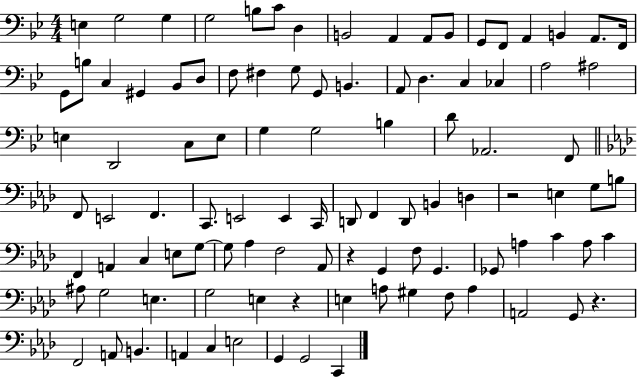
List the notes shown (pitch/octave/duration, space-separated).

E3/q G3/h G3/q G3/h B3/e C4/e D3/q B2/h A2/q A2/e B2/e G2/e F2/e A2/q B2/q A2/e. F2/s G2/e B3/e C3/q G#2/q Bb2/e D3/e F3/e F#3/q G3/e G2/e B2/q. A2/e D3/q. C3/q Cb3/q A3/h A#3/h E3/q D2/h C3/e E3/e G3/q G3/h B3/q D4/e Ab2/h. F2/e F2/e E2/h F2/q. C2/e. E2/h E2/q C2/s D2/e F2/q D2/e B2/q D3/q R/h E3/q G3/e B3/e F2/q A2/q C3/q E3/e G3/e G3/e Ab3/q F3/h Ab2/e R/q G2/q F3/e G2/q. Gb2/e A3/q C4/q A3/e C4/q A#3/e G3/h E3/q. G3/h E3/q R/q E3/q A3/e G#3/q F3/e A3/q A2/h G2/e R/q. F2/h A2/e B2/q. A2/q C3/q E3/h G2/q G2/h C2/q